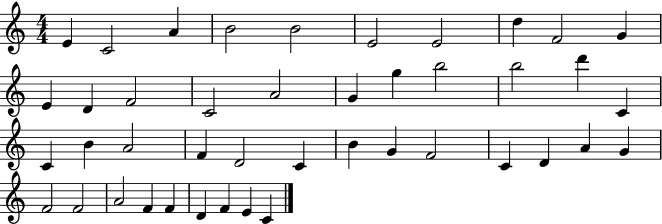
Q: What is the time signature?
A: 4/4